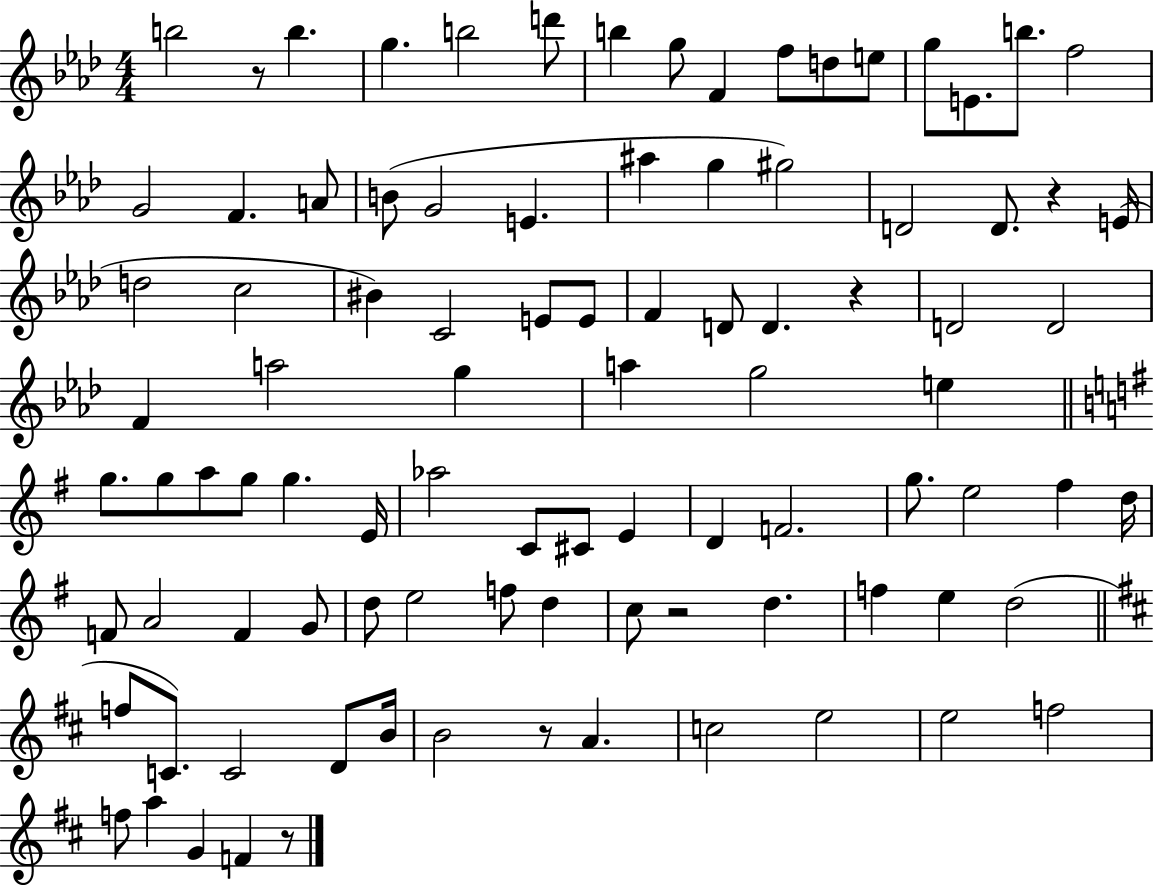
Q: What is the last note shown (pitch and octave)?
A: F4